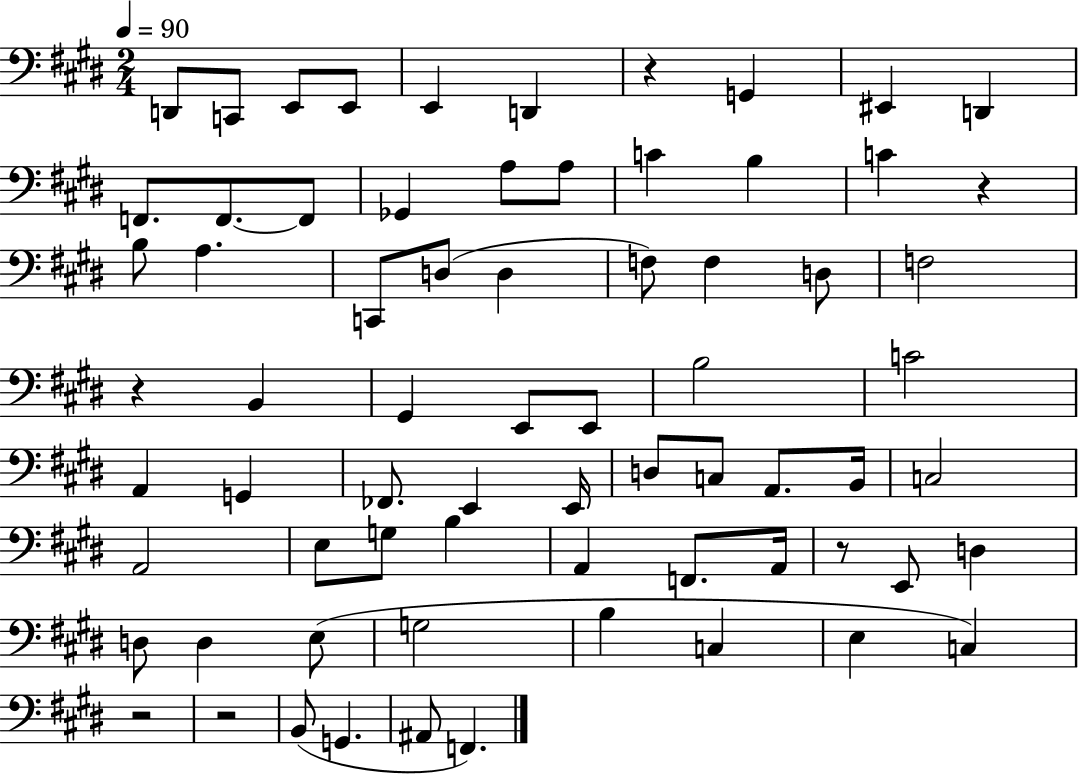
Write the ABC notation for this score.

X:1
T:
M:2/4
L:1/8
Q:1/4=90
K:E clef=bass
=D,, =C,, E,, E,, | E,,2 =D,,2 | z2 =G,,2 | ^E,,2 =D,,2 |
=F,,3/2 =F,,3/2- =F,, | _G,,2 A, A, | =C2 B,2 | =C2 z2 |
B, A,3 | =C,, (=D, =D,2 | =F,) =F,2 =D, | =F,4 |
z2 B,,2 | G,,2 E,, E,, | B,4 | =C4 |
A,,2 =G,,2 | _F,,3/2 E,,2 E,,/2 | =D, =C, A,,3/2 B,,/2 | =C,4 |
A,,4 | E, =G, B,2 | A,,2 =F,,3/2 A,,/2 | z E,, =D,2 |
=D, =D,2 (E, | =G,4 | B,2 =C,2 | E,2 =C,2) |
z4 | z4 | (B,, =G,,3 | ^A,, =F,,3) |]